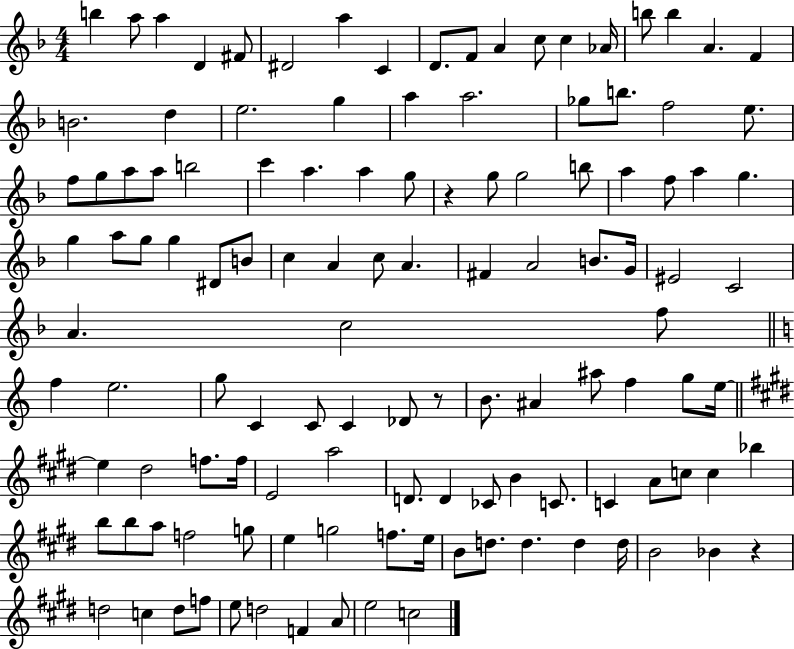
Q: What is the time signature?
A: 4/4